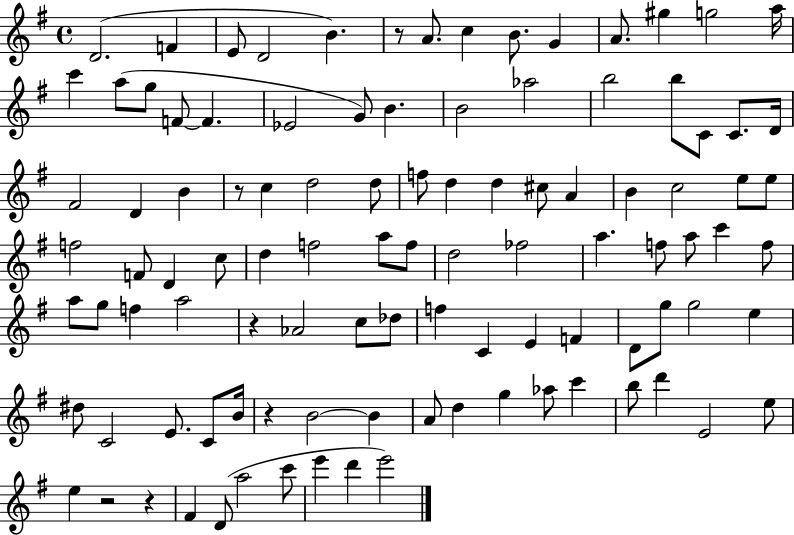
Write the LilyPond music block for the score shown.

{
  \clef treble
  \time 4/4
  \defaultTimeSignature
  \key g \major
  d'2.( f'4 | e'8 d'2 b'4.) | r8 a'8. c''4 b'8. g'4 | a'8. gis''4 g''2 a''16 | \break c'''4 a''8( g''8 f'8~ f'4. | ees'2 g'8) b'4. | b'2 aes''2 | b''2 b''8 c'8 c'8. d'16 | \break fis'2 d'4 b'4 | r8 c''4 d''2 d''8 | f''8 d''4 d''4 cis''8 a'4 | b'4 c''2 e''8 e''8 | \break f''2 f'8 d'4 c''8 | d''4 f''2 a''8 f''8 | d''2 fes''2 | a''4. f''8 a''8 c'''4 f''8 | \break a''8 g''8 f''4 a''2 | r4 aes'2 c''8 des''8 | f''4 c'4 e'4 f'4 | d'8 g''8 g''2 e''4 | \break dis''8 c'2 e'8. c'8 b'16 | r4 b'2~ b'4 | a'8 d''4 g''4 aes''8 c'''4 | b''8 d'''4 e'2 e''8 | \break e''4 r2 r4 | fis'4 d'8( a''2 c'''8 | e'''4 d'''4 e'''2) | \bar "|."
}